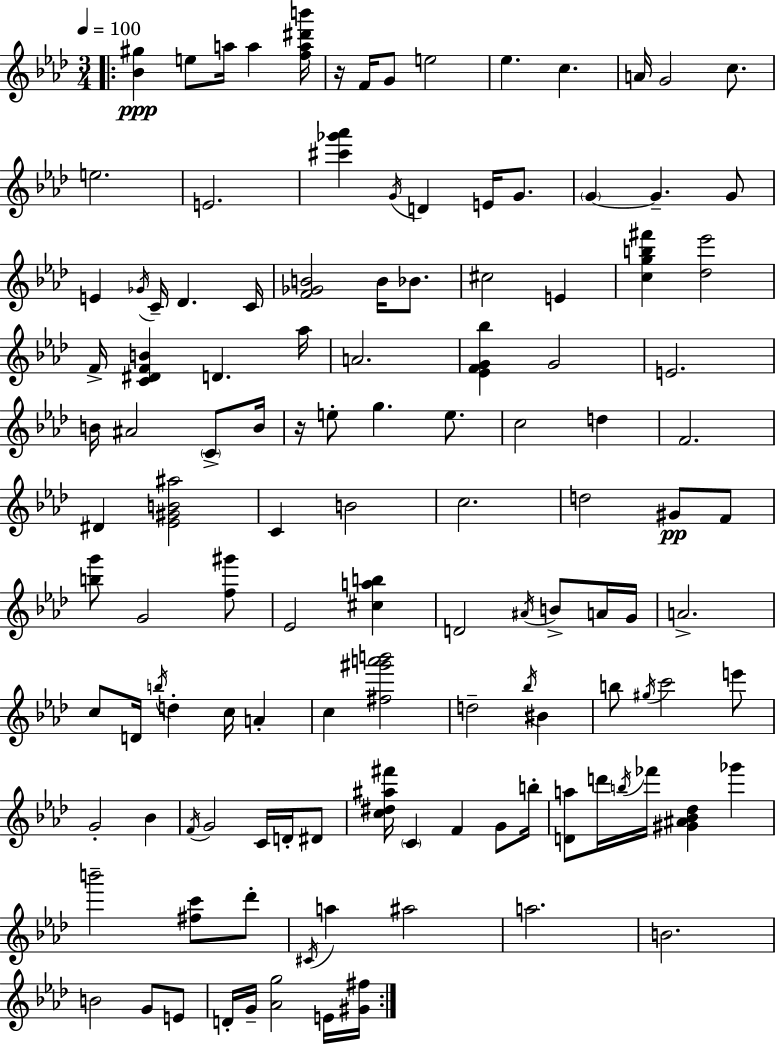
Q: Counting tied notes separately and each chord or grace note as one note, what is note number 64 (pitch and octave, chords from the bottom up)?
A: [F5,G#6]